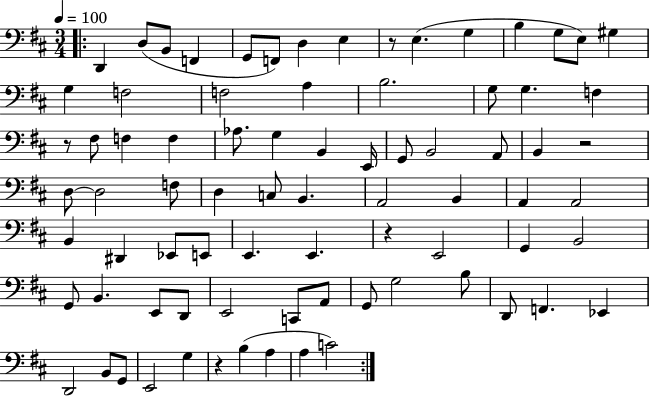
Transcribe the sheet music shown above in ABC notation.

X:1
T:
M:3/4
L:1/8
Q:1/4=100
K:D clef=bass
|: D,,2 (D, B,, =F,,2 | G,, =F,,) D,2 E,2 | z (E,3 G,2 | B,2 G, E,) ^G,2 |
G,2 =F,4 | =F,4 A,2 | B,6 | G, G,3 =F,2 |
z F, =F,2 =F,2 | _A,3/2 G,2 B,,2 E,,/2 | G,, B,,4 A,, | B,,2 z4 |
D,- D,4 =F, | D,2 =C, B,,3 | A,,4 B,,2 | A,,2 A,,4 |
B,,2 ^D,,2 _E,, =E,, | E,,3 E,,3 | z2 E,,4 | G,,2 B,,4 |
G,, B,,3 E,, D,, | E,,4 =C,, A,, | G,, G,4 B, | D,, =F,,3 _E,,2 |
D,,4 B,, G,, | E,,4 G,2 | z2 (B,2 A,2 | A,2 =C4) :|